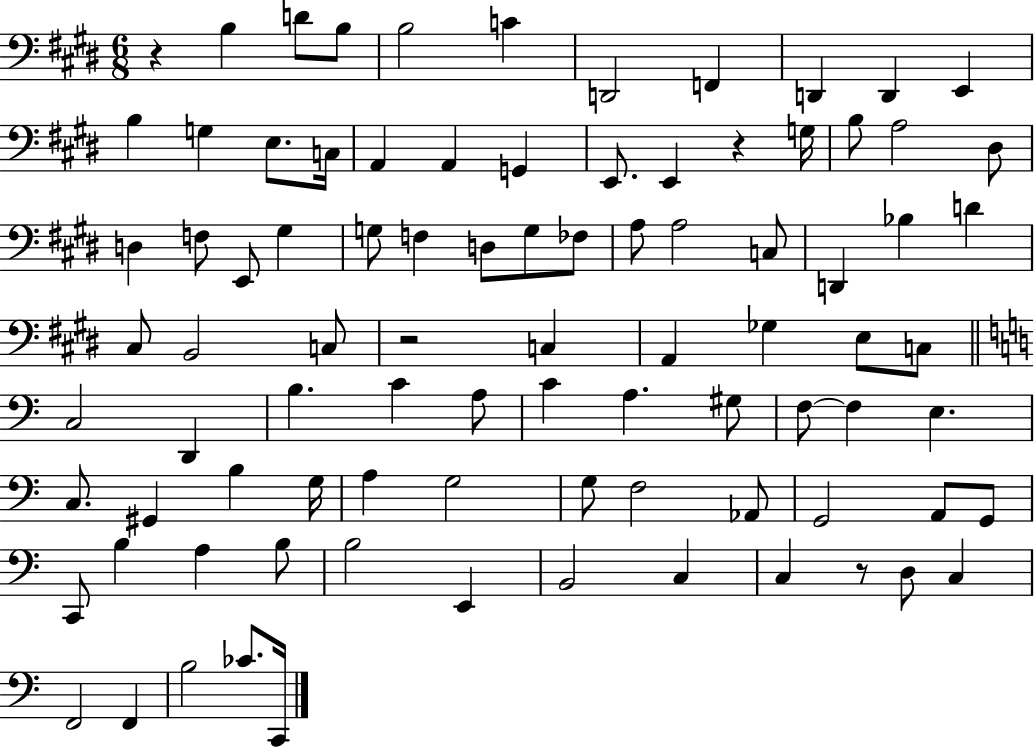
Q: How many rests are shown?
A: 4